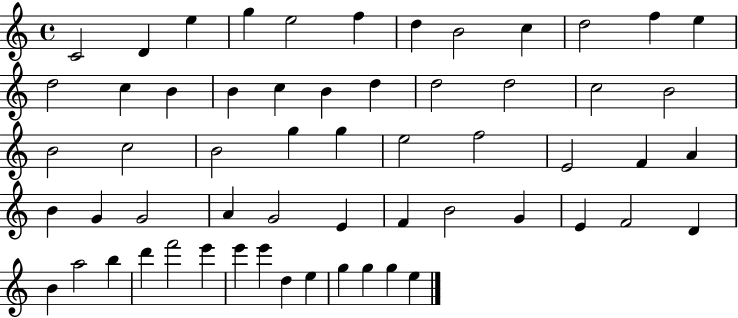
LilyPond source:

{
  \clef treble
  \time 4/4
  \defaultTimeSignature
  \key c \major
  c'2 d'4 e''4 | g''4 e''2 f''4 | d''4 b'2 c''4 | d''2 f''4 e''4 | \break d''2 c''4 b'4 | b'4 c''4 b'4 d''4 | d''2 d''2 | c''2 b'2 | \break b'2 c''2 | b'2 g''4 g''4 | e''2 f''2 | e'2 f'4 a'4 | \break b'4 g'4 g'2 | a'4 g'2 e'4 | f'4 b'2 g'4 | e'4 f'2 d'4 | \break b'4 a''2 b''4 | d'''4 f'''2 e'''4 | e'''4 e'''4 d''4 e''4 | g''4 g''4 g''4 e''4 | \break \bar "|."
}